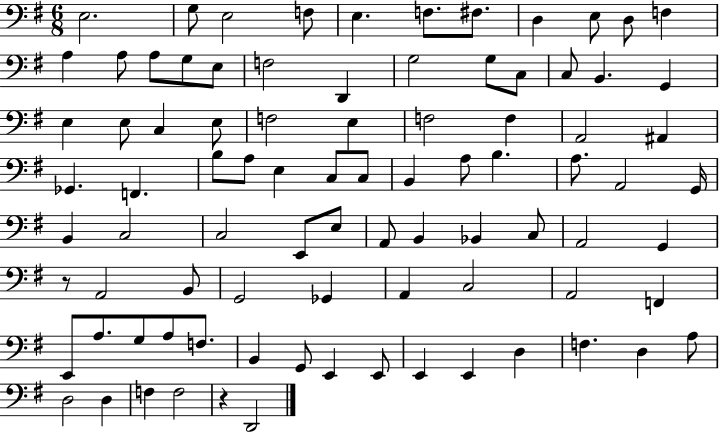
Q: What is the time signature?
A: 6/8